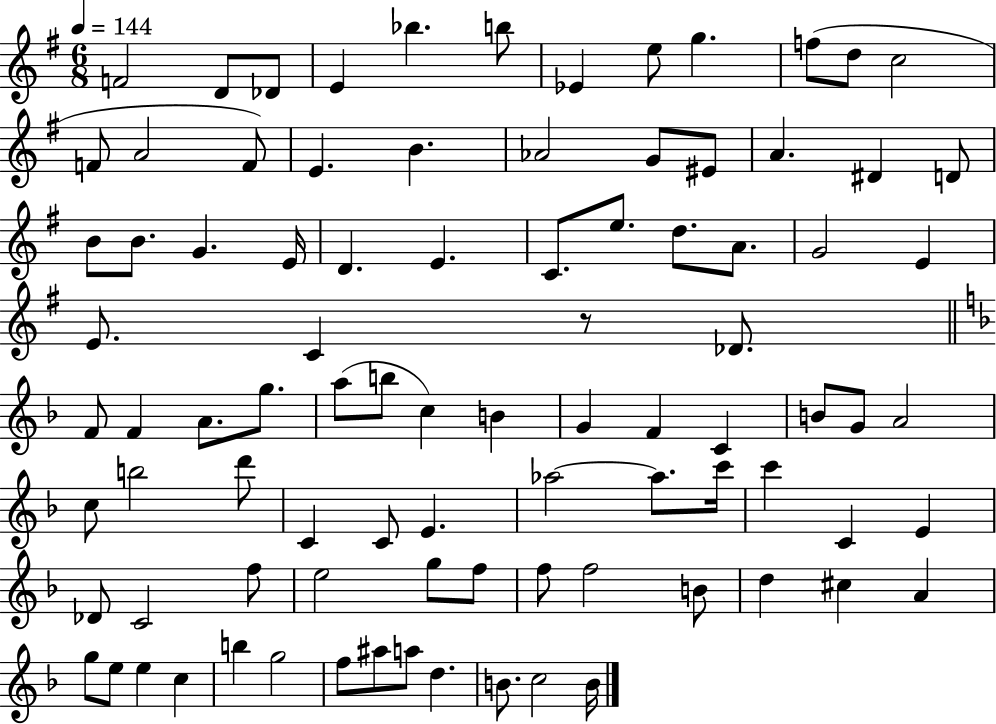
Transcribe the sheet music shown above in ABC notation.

X:1
T:
M:6/8
L:1/8
Q:1/4=144
K:G
=F4 D _D | E2 _b3 =b | _E2 =e g3 | (=f d c4 |
=F A4 =F) | E3 B3 | _A4 G ^E | A3 ^D2 =D |
B B3/2 G3 E/2 | D3 E3 | C3/2 e3/2 d3/2 A3/2 | G4 E2 |
E3/2 C2 z _D3/2 ||
K:Dm
F F2 A3/2 g3/2 | (a =b c2) =B2 | G2 F2 C2 | =B G A4 |
c =b4 d' | C2 C E3 | _a4- _a3/2 c'/2 | c'2 C2 E2 |
_D C4 f | e4 g f | f f4 =B | d2 ^c2 A2 |
g e e2 c2 | =b2 g4 | f ^a =a d3 | =B3/2 c4 =B/2 |]